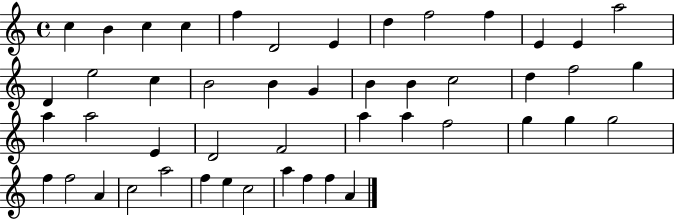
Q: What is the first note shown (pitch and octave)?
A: C5